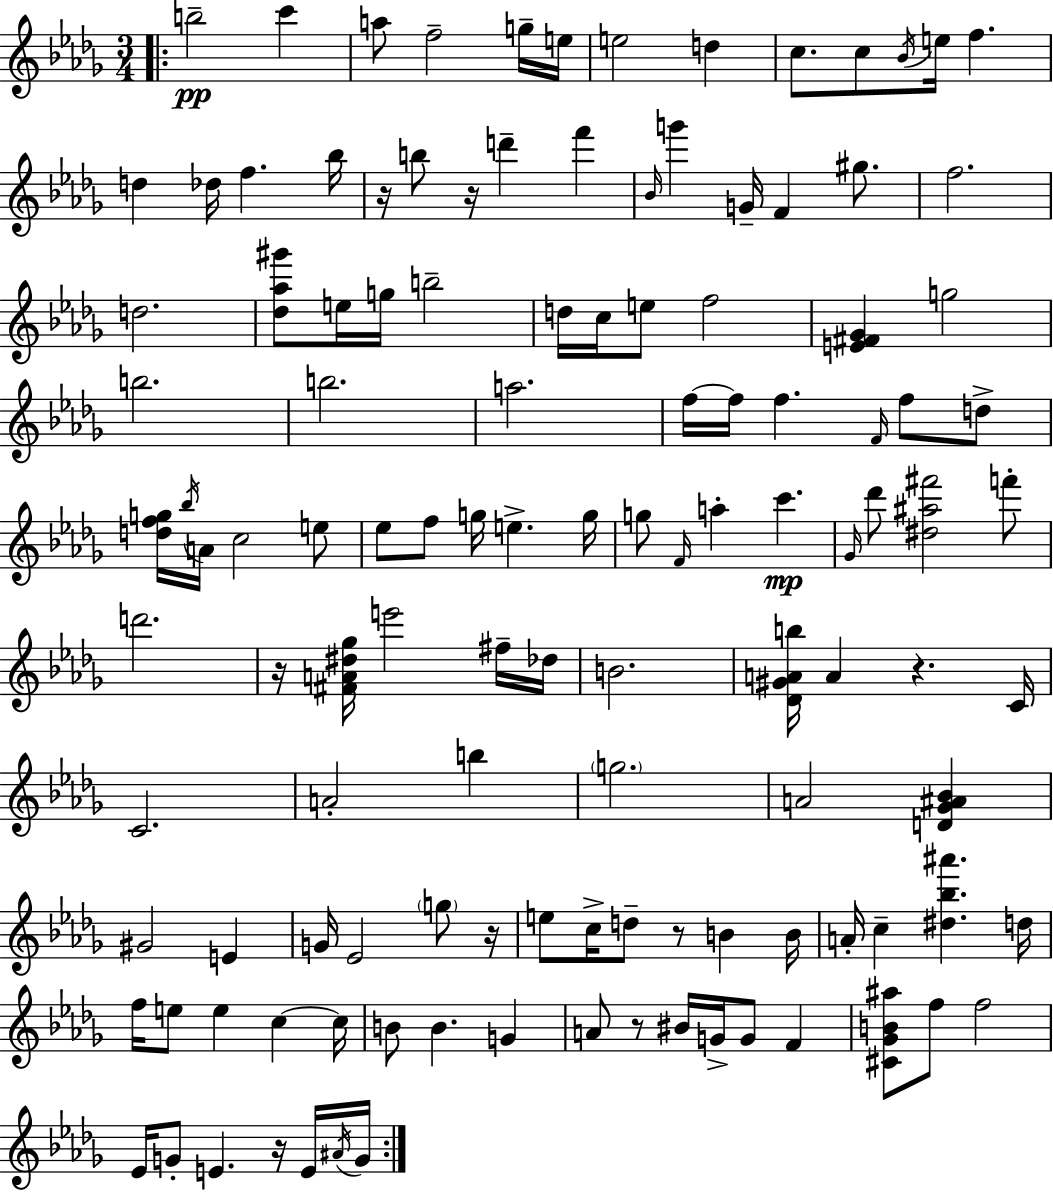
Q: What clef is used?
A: treble